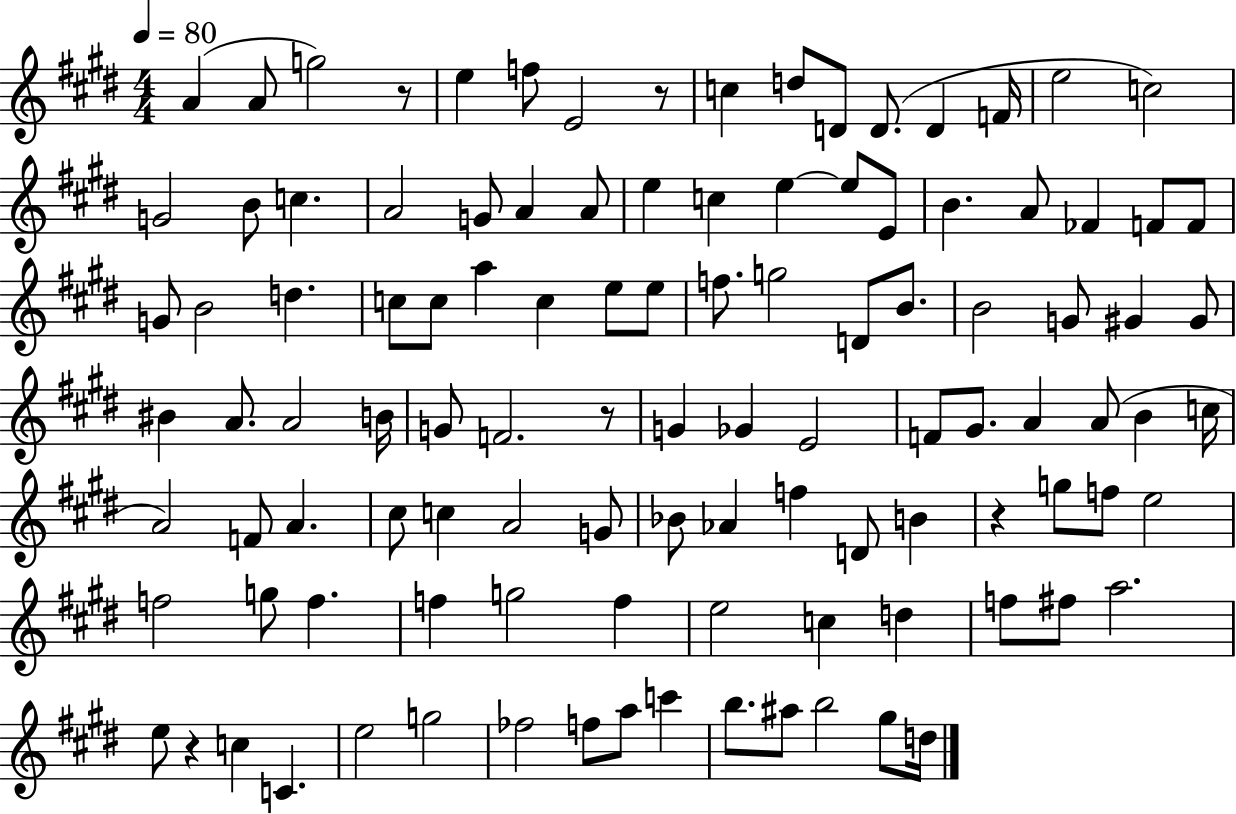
{
  \clef treble
  \numericTimeSignature
  \time 4/4
  \key e \major
  \tempo 4 = 80
  a'4( a'8 g''2) r8 | e''4 f''8 e'2 r8 | c''4 d''8 d'8 d'8.( d'4 f'16 | e''2 c''2) | \break g'2 b'8 c''4. | a'2 g'8 a'4 a'8 | e''4 c''4 e''4~ e''8 e'8 | b'4. a'8 fes'4 f'8 f'8 | \break g'8 b'2 d''4. | c''8 c''8 a''4 c''4 e''8 e''8 | f''8. g''2 d'8 b'8. | b'2 g'8 gis'4 gis'8 | \break bis'4 a'8. a'2 b'16 | g'8 f'2. r8 | g'4 ges'4 e'2 | f'8 gis'8. a'4 a'8( b'4 c''16 | \break a'2) f'8 a'4. | cis''8 c''4 a'2 g'8 | bes'8 aes'4 f''4 d'8 b'4 | r4 g''8 f''8 e''2 | \break f''2 g''8 f''4. | f''4 g''2 f''4 | e''2 c''4 d''4 | f''8 fis''8 a''2. | \break e''8 r4 c''4 c'4. | e''2 g''2 | fes''2 f''8 a''8 c'''4 | b''8. ais''8 b''2 gis''8 d''16 | \break \bar "|."
}